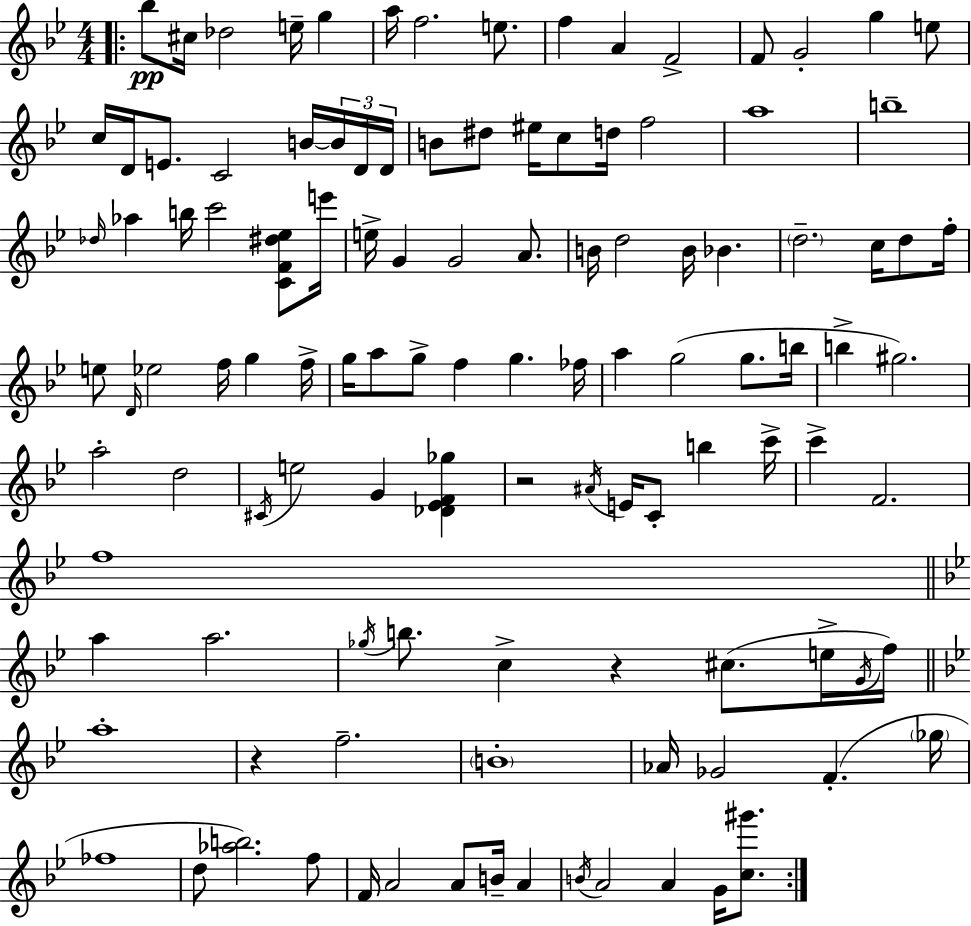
Bb5/e C#5/s Db5/h E5/s G5/q A5/s F5/h. E5/e. F5/q A4/q F4/h F4/e G4/h G5/q E5/e C5/s D4/s E4/e. C4/h B4/s 3(B4/s D4/s D4/s) B4/e D#5/e E#5/s C5/e D5/s F5/h A5/w B5/w {Db5/s} Ab5/q B5/s C6/h [C4,F4,D#5,Eb5]/e E6/s E5/s G4/q G4/h A4/e. B4/s D5/h B4/s Bb4/q. D5/h. C5/s D5/e F5/s E5/e {D4/s} Eb5/h F5/s G5/q F5/s G5/s A5/e G5/e F5/q G5/q. Fb5/s A5/q G5/h G5/e. B5/s B5/q G#5/h. A5/h D5/h {C#4/s} E5/h G4/q [Db4,Eb4,F4,Gb5]/q R/h {A#4/s} E4/s C4/e B5/q C6/s C6/q F4/h. F5/w A5/q A5/h. {Gb5/s} B5/e. C5/q R/q C#5/e. E5/s {G4/s} F5/s A5/w R/q F5/h. B4/w Ab4/s Gb4/h F4/q. Gb5/s Fb5/w D5/e [Ab5,B5]/h. F5/e F4/s A4/h A4/e B4/s A4/q {B4/s} A4/h A4/q G4/s [C5,G#6]/e.